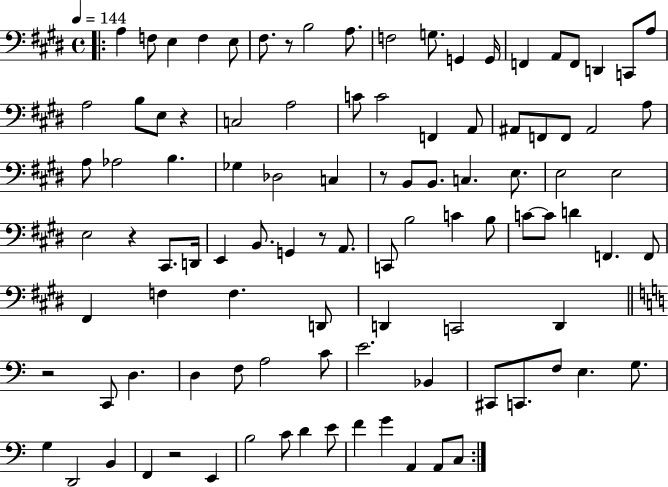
X:1
T:
M:C
L:1/8
Q:1/4=144
K:E clef=bass
|: A,2 =F, E,2 =F,2 E, | F,3/2 z B,4 A,3/2 | =F,4 =G,3/2 =G,,2 =G,,/2 | =F,,2 A,, =F,, =D,,2 =C,, A, |
A,4 B, E, z2 | =C,4 A,4 | =C =C4 =F,,2 A,, | ^A,, =F,, =F,, ^A,,4 =A, |
A, _A,4 B,3 | _G,2 _D,4 =C,2 | z B,, B,,3/2 =C,3 E,3/2 | E,4 E,4 |
E,4 z2 C,,3/2 =D,,/2 | E,,2 B,,3/2 =G,,2 z A,,3/2 | =C,, B,4 =C2 B, | =C- =C =D2 =F,,3 =F,, |
F,,2 =F,2 =F,3 =D,, | =D,,2 =C,,4 =D,,2 ||
K:Am clef=bass
z4 C,, D,3 | D,2 F, A,4 C | E6 _B,,2 | ^C,, =C,,3/2 F, E,3 G,3/2 |
G,2 D,,4 B,,2 | F,,2 z4 E,,2 | B,4 C D2 E | F2 G2 A,,2 A,, C, :|